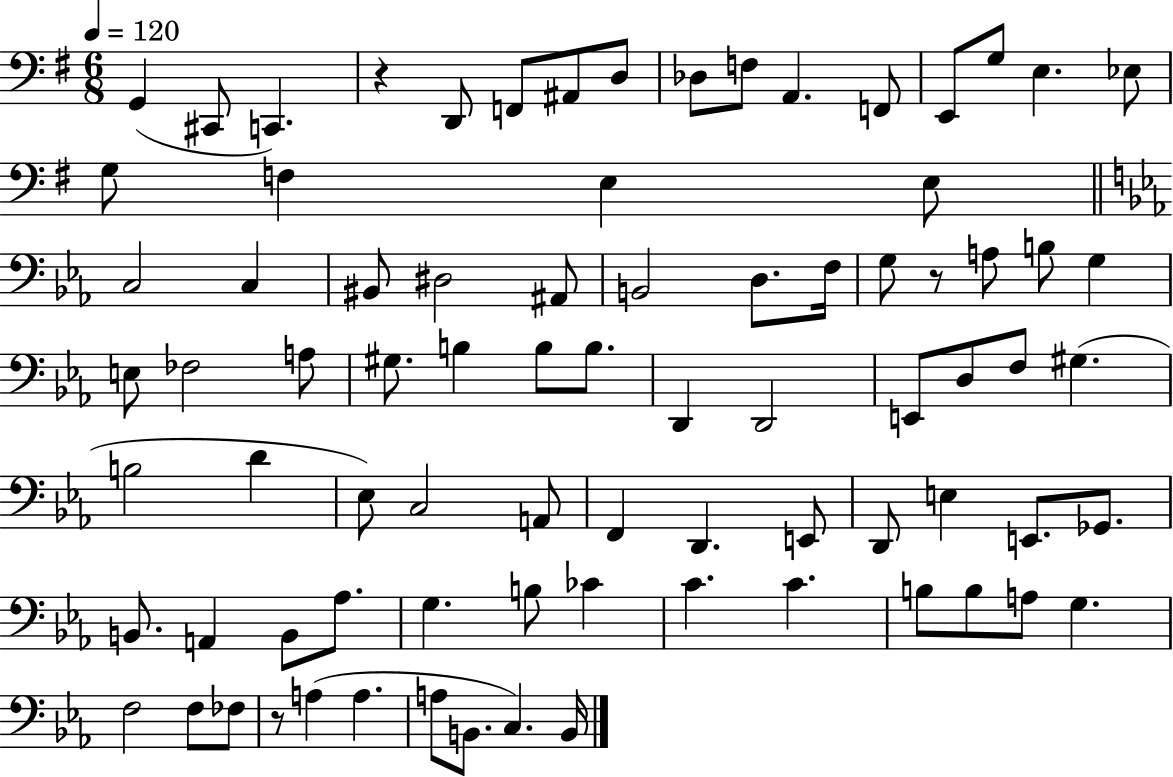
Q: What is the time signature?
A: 6/8